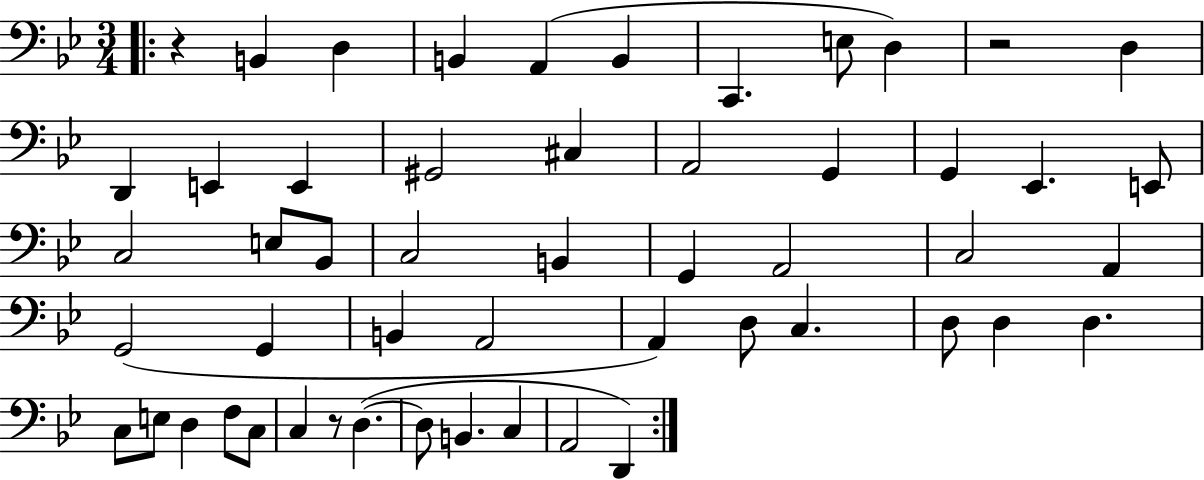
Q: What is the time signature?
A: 3/4